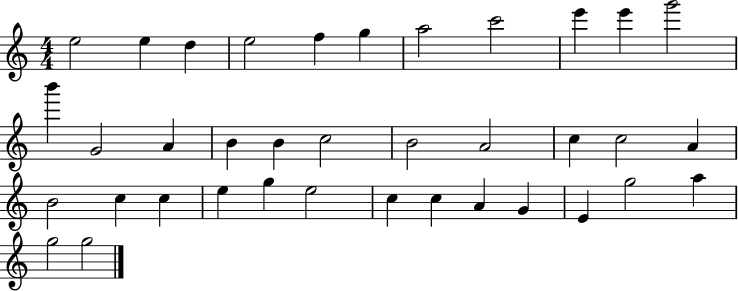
X:1
T:
M:4/4
L:1/8
K:C
e4 e2 d2 | e4 f2 g2 | a4 c'4 | e'2 e'2 g'4 |
b'2 G4 A2 | B2 B2 c4 | B4 A4 | c2 c4 A2 |
B4 c2 c2 | e2 g2 e4 | c2 c2 A2 G2 | E2 g4 a2 |
g4 g4 |]